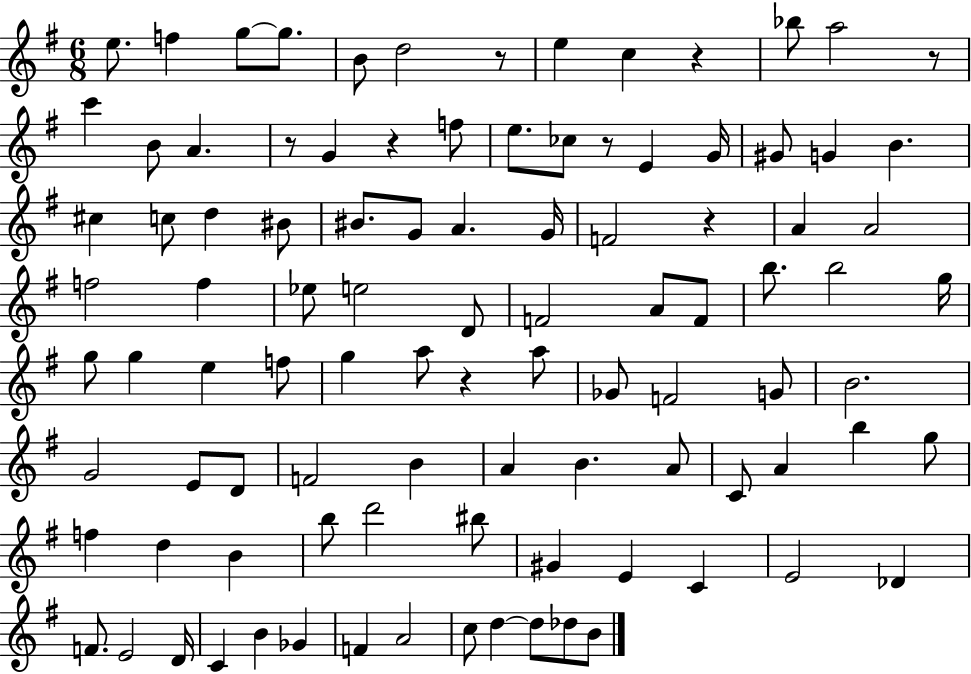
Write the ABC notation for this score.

X:1
T:
M:6/8
L:1/8
K:G
e3/2 =f2 g- g3/2 | B d4 z | e2 c2 z2 | _b a4 z |
c'2 B A3 | z G2 z2 =f | e3/2 _c z E2 G/2 | ^G =G2 B3 |
^c2 =c d2 ^B | ^B3/2 G A3 G/2 | =F4 z2 | A2 A4 |
=f4 =f2 | _e =e4 D | =F4 A =F | b3/2 b4 g/2 |
g g2 e2 =f | g2 a z2 a | _G =F4 =G | B6 |
G4 E D | =F4 B2 | A2 B3 A | C A2 b2 g |
=f2 d2 B2 | b d'4 ^b | ^G2 E2 C2 | E4 _D2 |
=F3/2 E4 D/2 | C2 B2 _G2 | =F2 A4 | c d2- d _d B |]